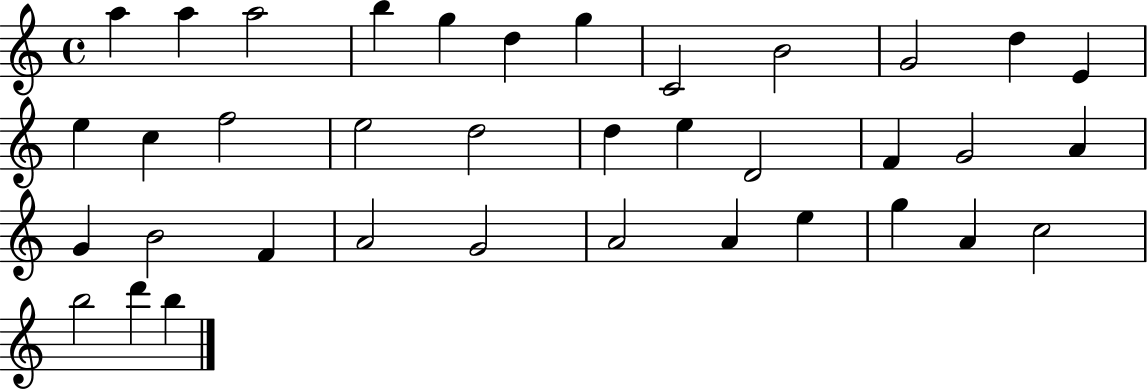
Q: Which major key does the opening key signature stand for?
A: C major